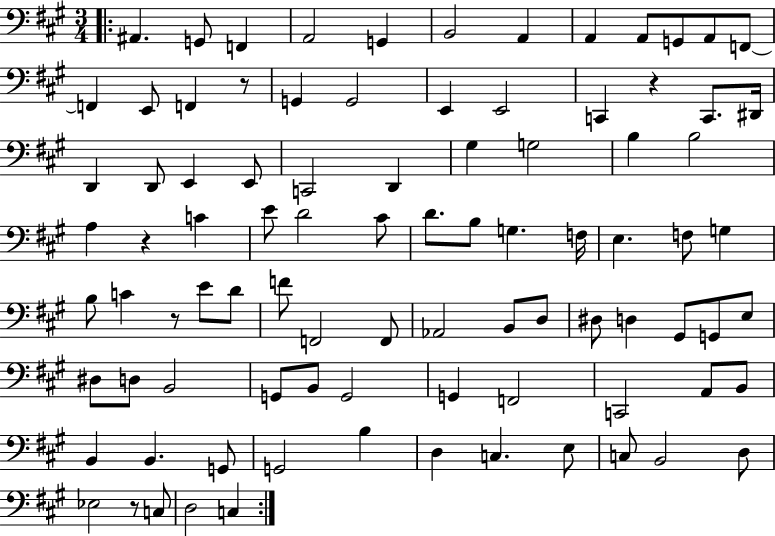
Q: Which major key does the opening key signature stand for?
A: A major